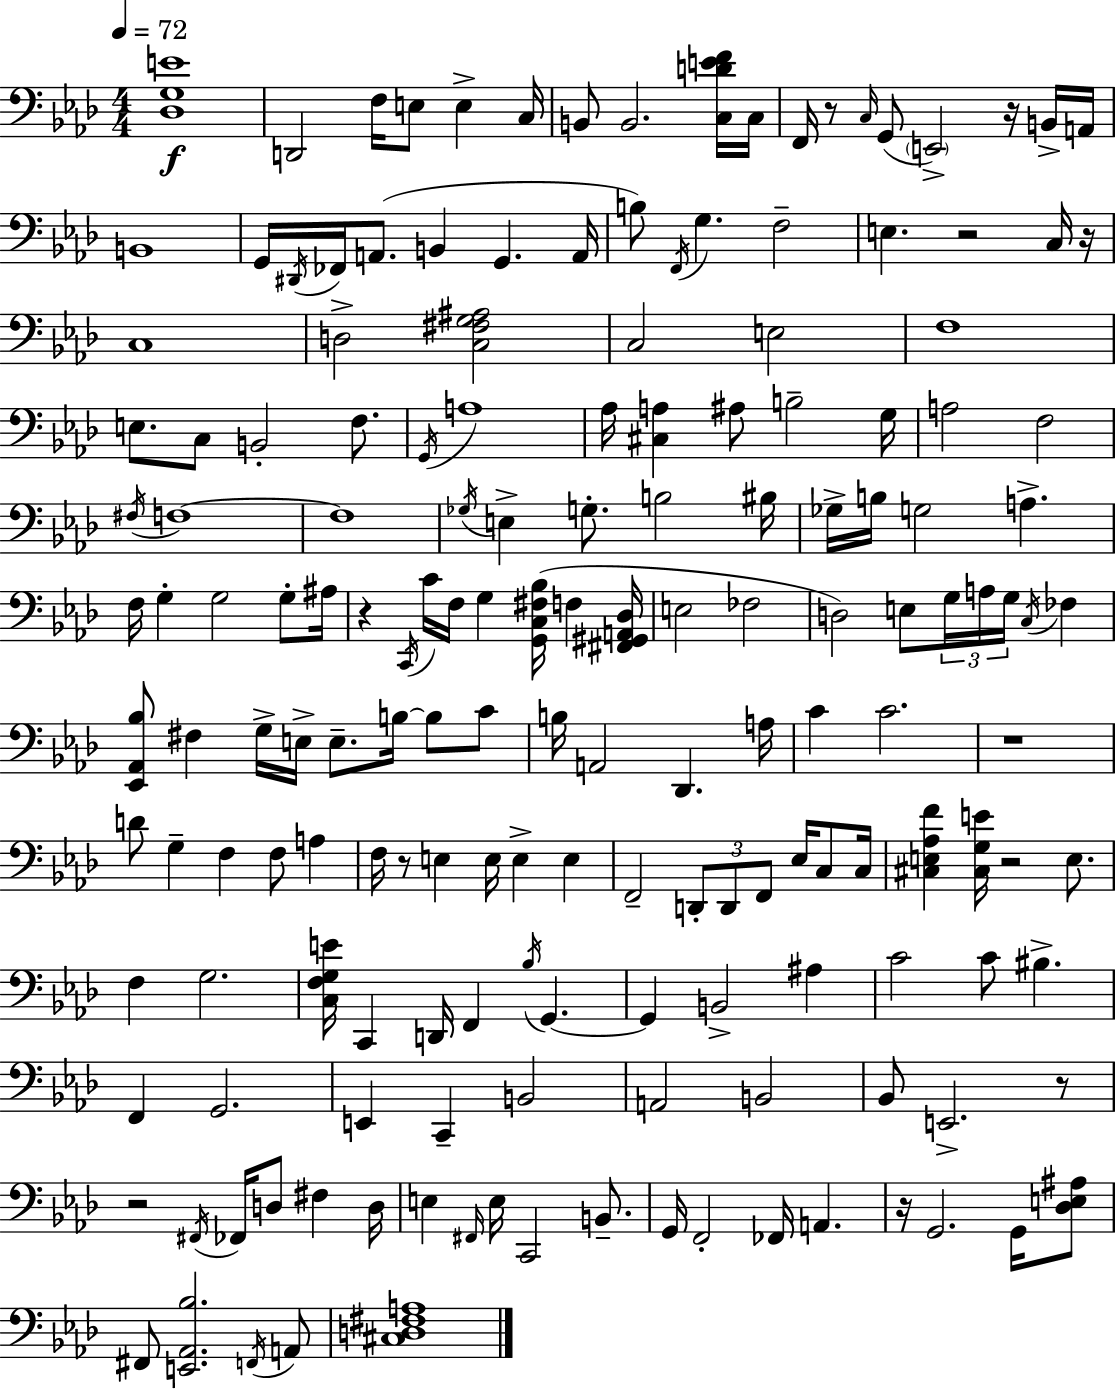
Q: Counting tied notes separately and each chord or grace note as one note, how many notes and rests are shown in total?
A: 172